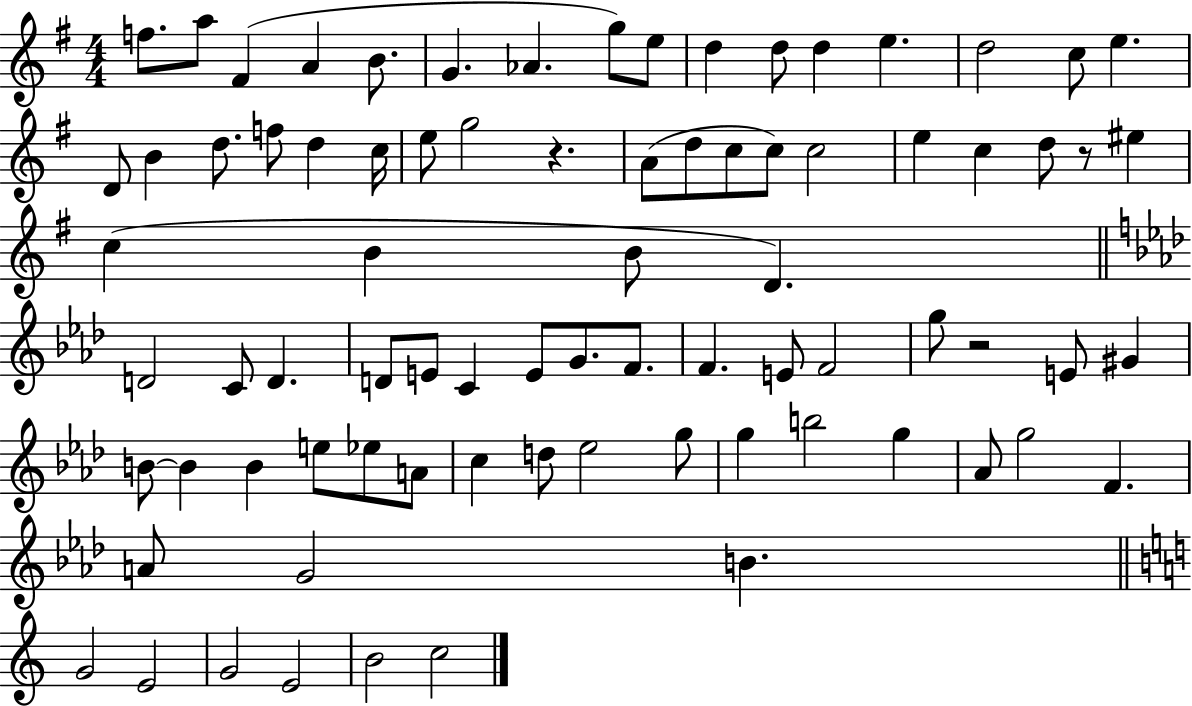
X:1
T:
M:4/4
L:1/8
K:G
=f3/2 a (^F2 A2 B3/2 | G3 _A3 g) e | d2 d d2 e3 | d4 c e3 |
D B2 d3/2 =f d2 c/2 | e g4 z3 | (A d c c) c4 | e2 c2 d z ^e2 |
(c2 B2 B D3) ||
K:Ab
=D4 C =D3 | =D =E C2 =E G3/2 F3/2 | F3 =E F4 | g z4 =E ^G2 |
=B- =B2 =B2 =e _e =A | c2 =d e4 g | g2 =b4 g2 | A g4 F3 |
=A G4 =B3 ||
K:C
G4 E4 | G4 E4 | B4 c4 |]